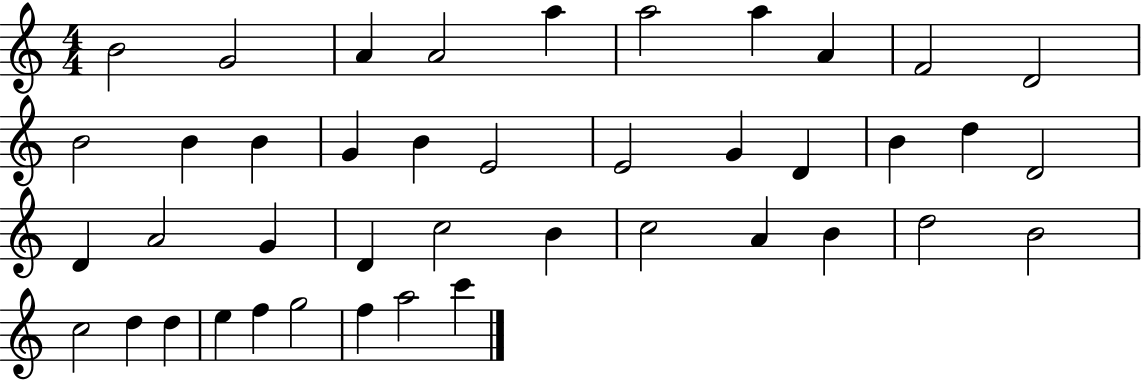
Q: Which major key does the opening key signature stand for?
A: C major